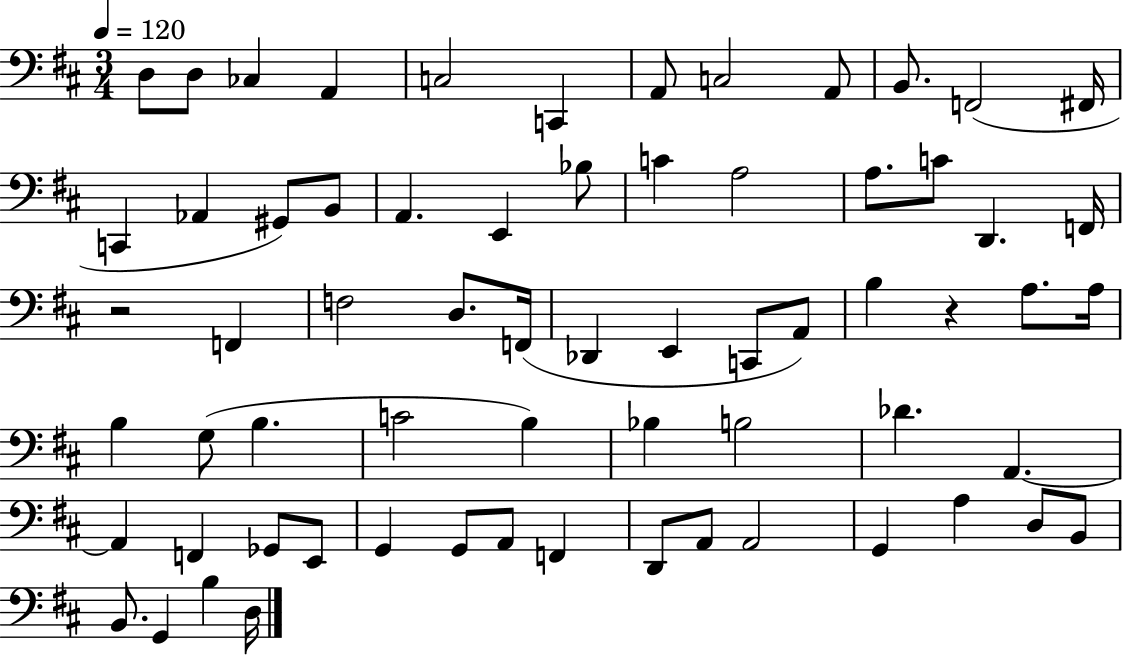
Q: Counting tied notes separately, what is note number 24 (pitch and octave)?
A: D2